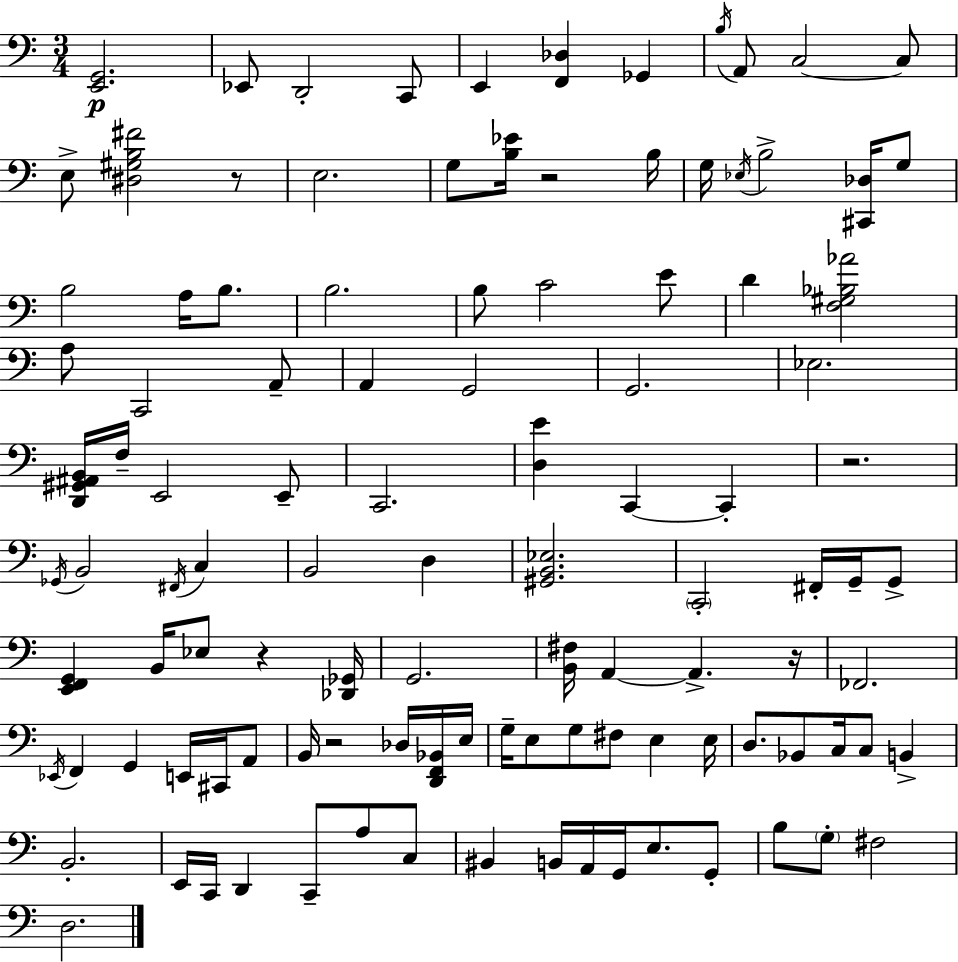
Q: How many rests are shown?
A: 6